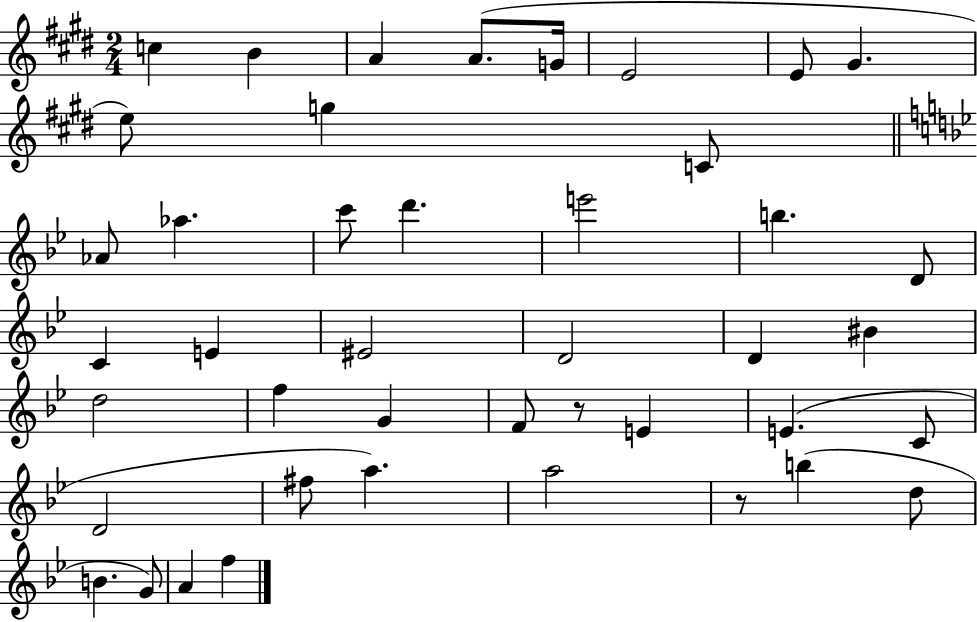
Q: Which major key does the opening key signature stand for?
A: E major